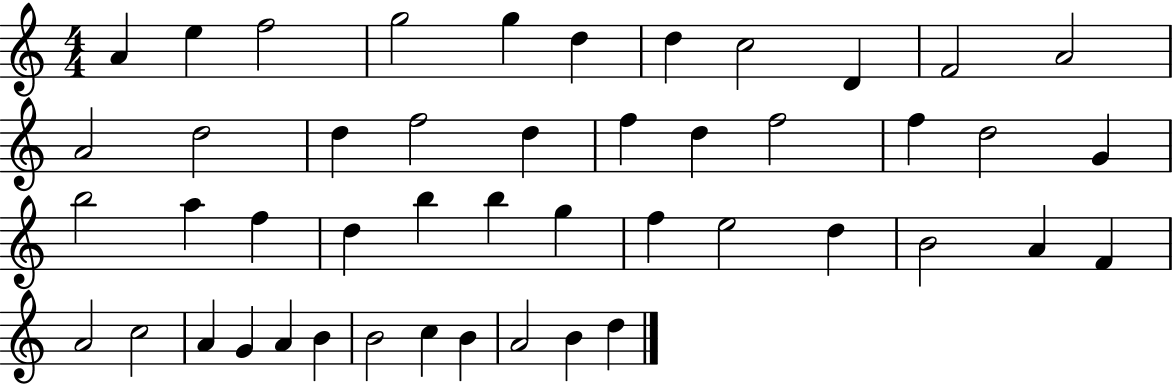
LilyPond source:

{
  \clef treble
  \numericTimeSignature
  \time 4/4
  \key c \major
  a'4 e''4 f''2 | g''2 g''4 d''4 | d''4 c''2 d'4 | f'2 a'2 | \break a'2 d''2 | d''4 f''2 d''4 | f''4 d''4 f''2 | f''4 d''2 g'4 | \break b''2 a''4 f''4 | d''4 b''4 b''4 g''4 | f''4 e''2 d''4 | b'2 a'4 f'4 | \break a'2 c''2 | a'4 g'4 a'4 b'4 | b'2 c''4 b'4 | a'2 b'4 d''4 | \break \bar "|."
}